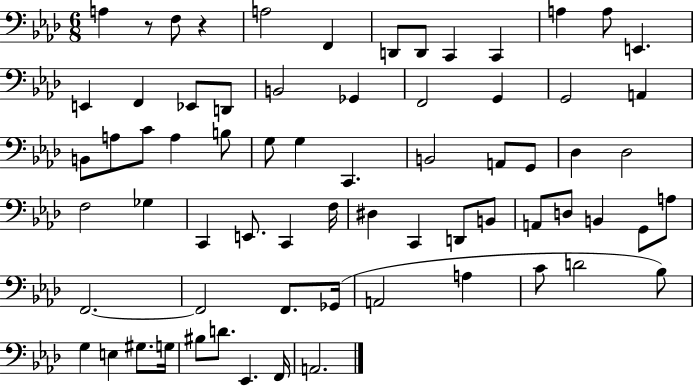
{
  \clef bass
  \numericTimeSignature
  \time 6/8
  \key aes \major
  a4 r8 f8 r4 | a2 f,4 | d,8 d,8 c,4 c,4 | a4 a8 e,4. | \break e,4 f,4 ees,8 d,8 | b,2 ges,4 | f,2 g,4 | g,2 a,4 | \break b,8 a8 c'8 a4 b8 | g8 g4 c,4. | b,2 a,8 g,8 | des4 des2 | \break f2 ges4 | c,4 e,8. c,4 f16 | dis4 c,4 d,8 b,8 | a,8 d8 b,4 g,8 a8 | \break f,2.~ | f,2 f,8. ges,16( | a,2 a4 | c'8 d'2 bes8) | \break g4 e4 gis8. g16 | bis8 d'8. ees,4. f,16 | a,2. | \bar "|."
}